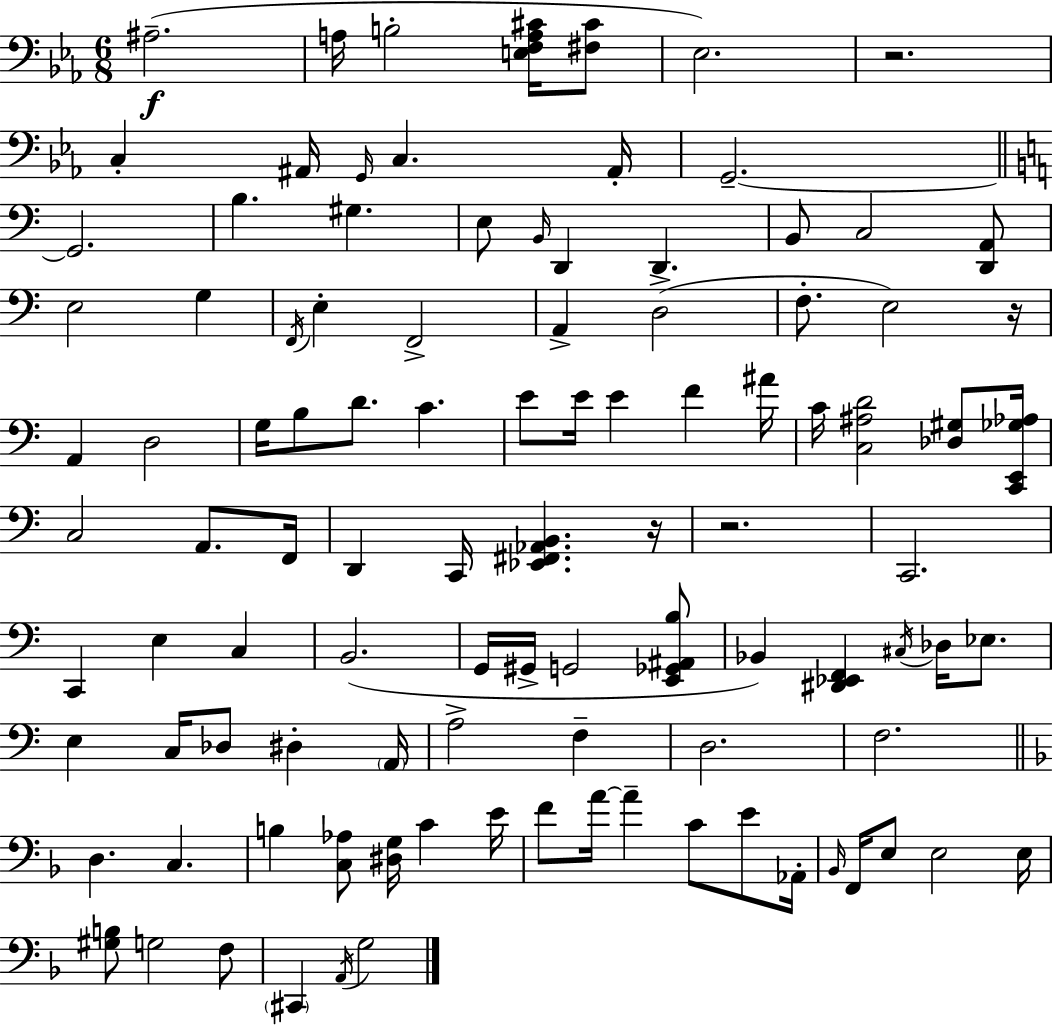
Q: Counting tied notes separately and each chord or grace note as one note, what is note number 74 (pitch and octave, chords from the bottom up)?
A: D3